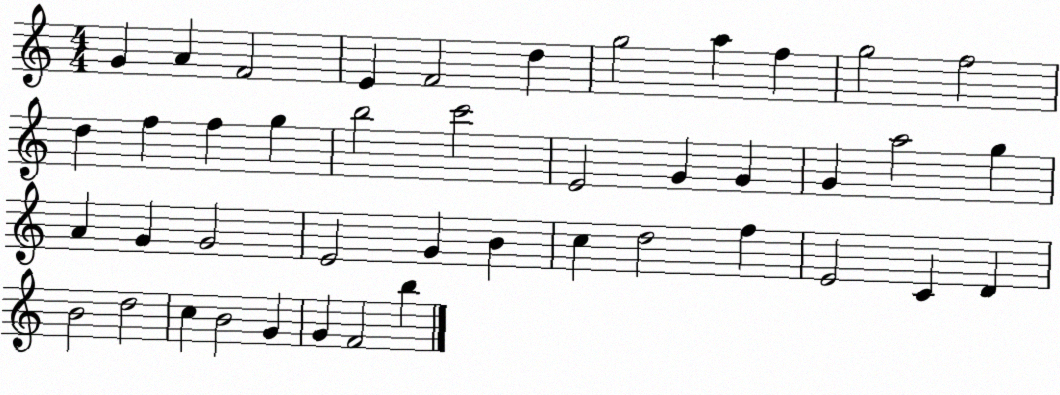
X:1
T:
M:4/4
L:1/8
K:C
G2 A2 F4 | E2 F4 d2 | g4 a2 f2 | g4 f4 |
d2 f2 f2 g2 | b4 c'4 | E4 G2 G2 | G2 a4 g2 |
A2 G2 G4 | E4 G2 B2 | c2 d4 f2 | E4 C2 D2 |
B4 d4 | c2 B4 G2 | G2 F4 b2 |]